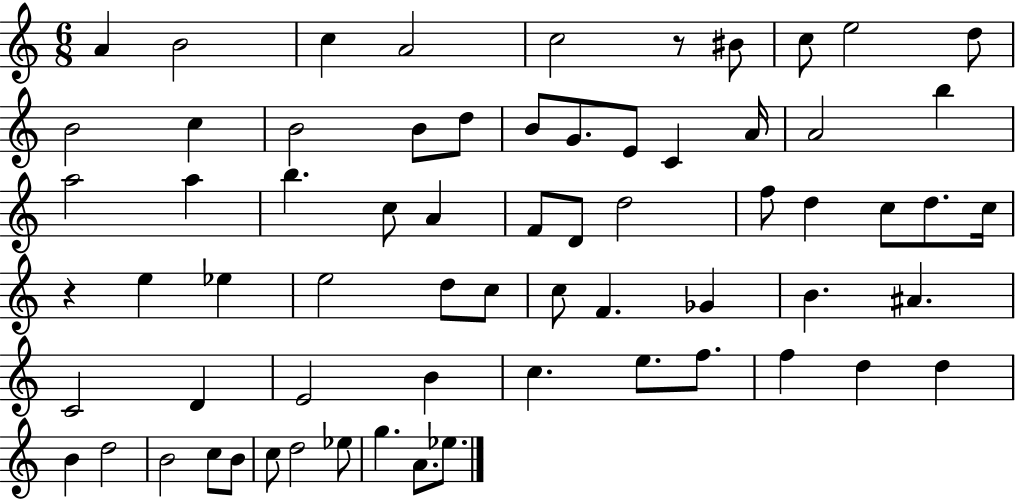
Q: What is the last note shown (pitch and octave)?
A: Eb5